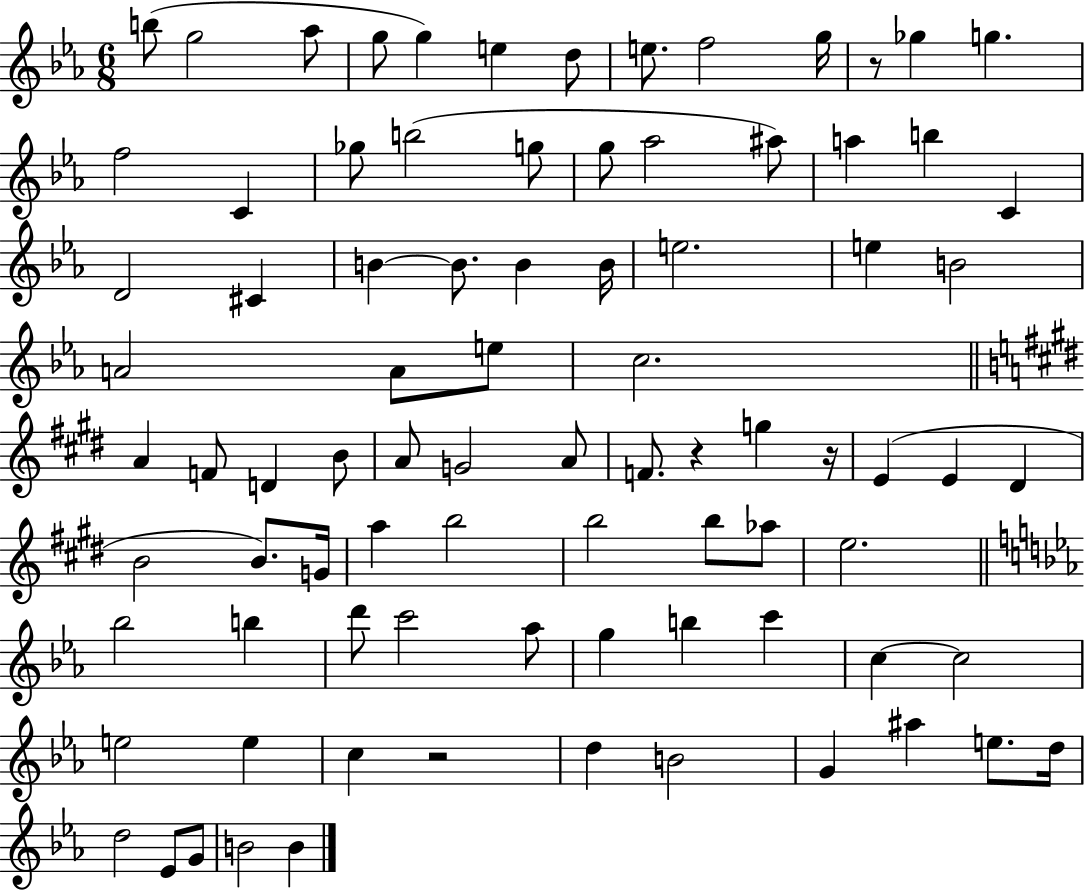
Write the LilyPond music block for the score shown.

{
  \clef treble
  \numericTimeSignature
  \time 6/8
  \key ees \major
  b''8( g''2 aes''8 | g''8 g''4) e''4 d''8 | e''8. f''2 g''16 | r8 ges''4 g''4. | \break f''2 c'4 | ges''8 b''2( g''8 | g''8 aes''2 ais''8) | a''4 b''4 c'4 | \break d'2 cis'4 | b'4~ b'8. b'4 b'16 | e''2. | e''4 b'2 | \break a'2 a'8 e''8 | c''2. | \bar "||" \break \key e \major a'4 f'8 d'4 b'8 | a'8 g'2 a'8 | f'8. r4 g''4 r16 | e'4( e'4 dis'4 | \break b'2 b'8.) g'16 | a''4 b''2 | b''2 b''8 aes''8 | e''2. | \break \bar "||" \break \key ees \major bes''2 b''4 | d'''8 c'''2 aes''8 | g''4 b''4 c'''4 | c''4~ c''2 | \break e''2 e''4 | c''4 r2 | d''4 b'2 | g'4 ais''4 e''8. d''16 | \break d''2 ees'8 g'8 | b'2 b'4 | \bar "|."
}